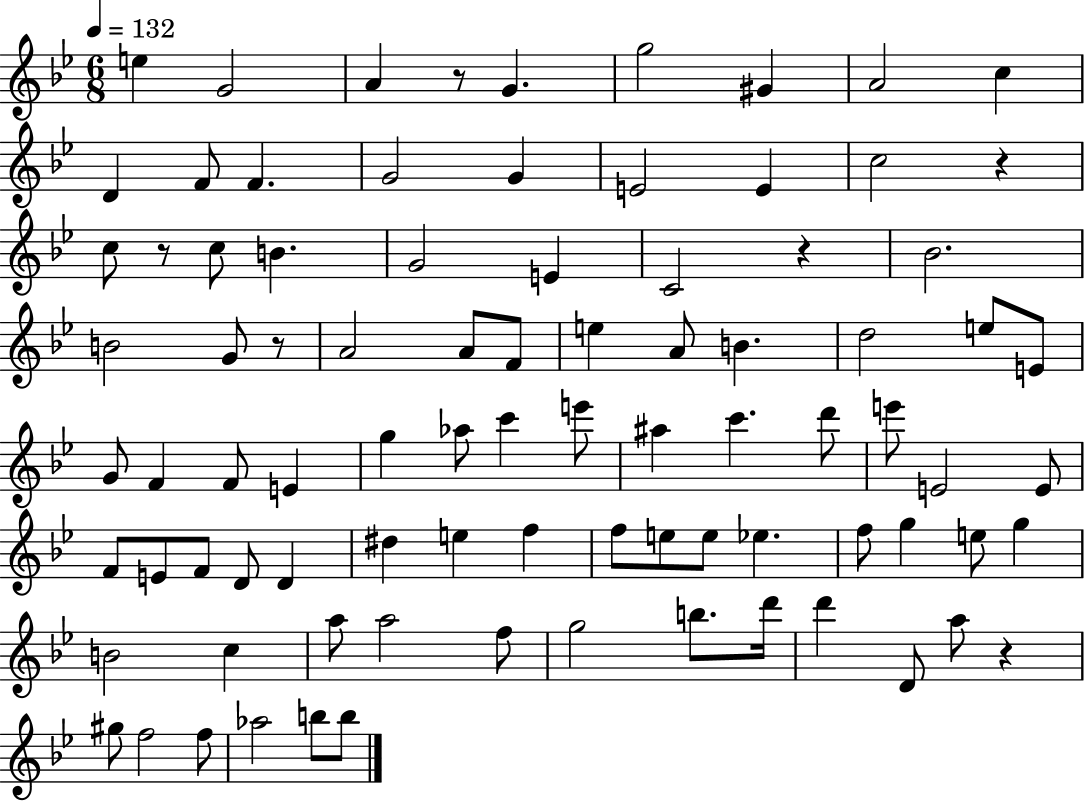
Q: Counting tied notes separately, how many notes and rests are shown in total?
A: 87